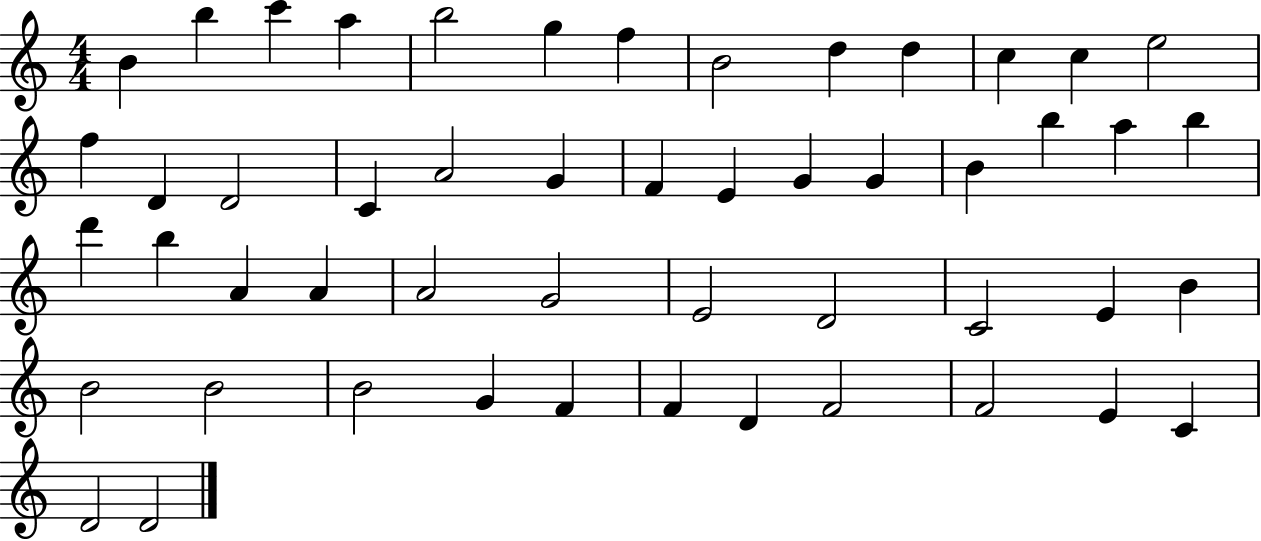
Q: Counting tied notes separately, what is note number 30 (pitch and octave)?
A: A4